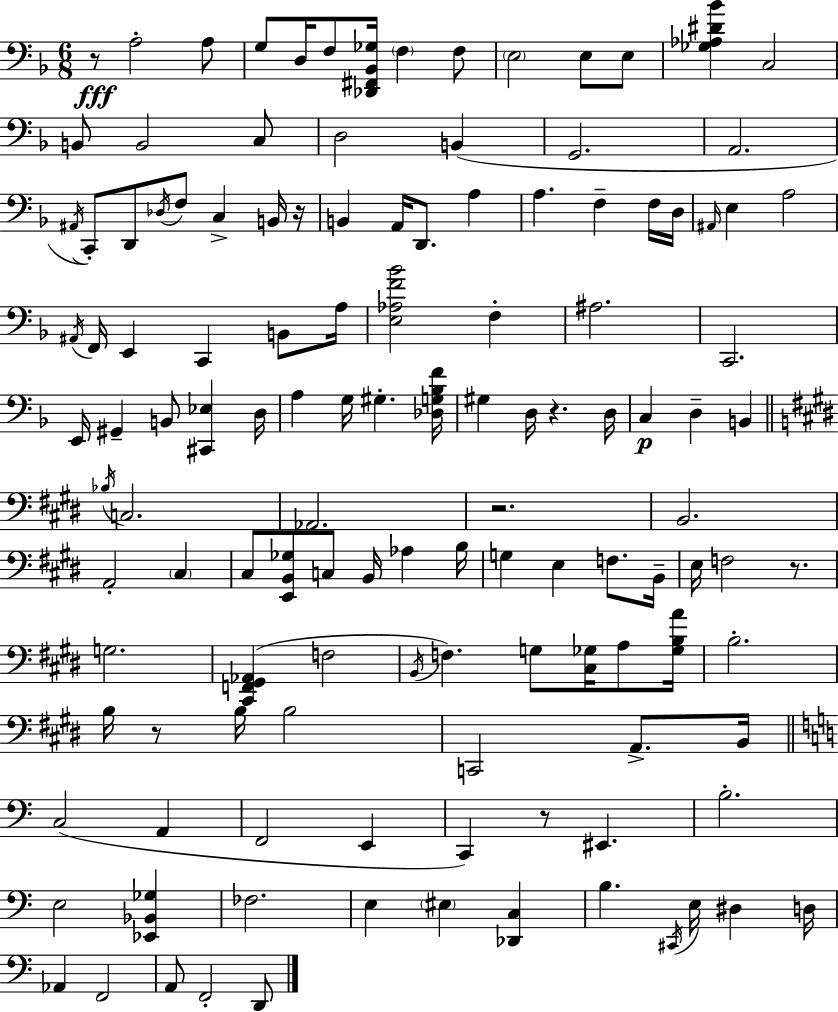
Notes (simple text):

R/e A3/h A3/e G3/e D3/s F3/e [Db2,F#2,Bb2,Gb3]/s F3/q F3/e E3/h E3/e E3/e [Gb3,Ab3,D#4,Bb4]/q C3/h B2/e B2/h C3/e D3/h B2/q G2/h. A2/h. {A#2/s} C2/e D2/e {Db3/s} F3/e C3/q B2/s R/s B2/q A2/s D2/e. A3/q A3/q. F3/q F3/s D3/s {A#2/s} E3/q A3/h {A#2/s} F2/s E2/q C2/q B2/e A3/s [E3,Ab3,F4,Bb4]/h F3/q A#3/h. C2/h. E2/s G#2/q B2/e [C#2,Eb3]/q D3/s A3/q G3/s G#3/q. [Db3,G3,Bb3,F4]/s G#3/q D3/s R/q. D3/s C3/q D3/q B2/q {Bb3/s} C3/h. Ab2/h. R/h. B2/h. A2/h C#3/q C#3/e [E2,B2,Gb3]/e C3/e B2/s Ab3/q B3/s G3/q E3/q F3/e. B2/s E3/s F3/h R/e. G3/h. [C#2,F2,G#2,Ab2]/q F3/h {B2/s} F3/q. G3/e [C#3,Gb3]/s A3/e [Gb3,B3,A4]/s B3/h. B3/s R/e B3/s B3/h C2/h A2/e. B2/s C3/h A2/q F2/h E2/q C2/q R/e E#2/q. B3/h. E3/h [Eb2,Bb2,Gb3]/q Fb3/h. E3/q E#3/q [Db2,C3]/q B3/q. {C#2/s} E3/s D#3/q D3/s Ab2/q F2/h A2/e F2/h D2/e